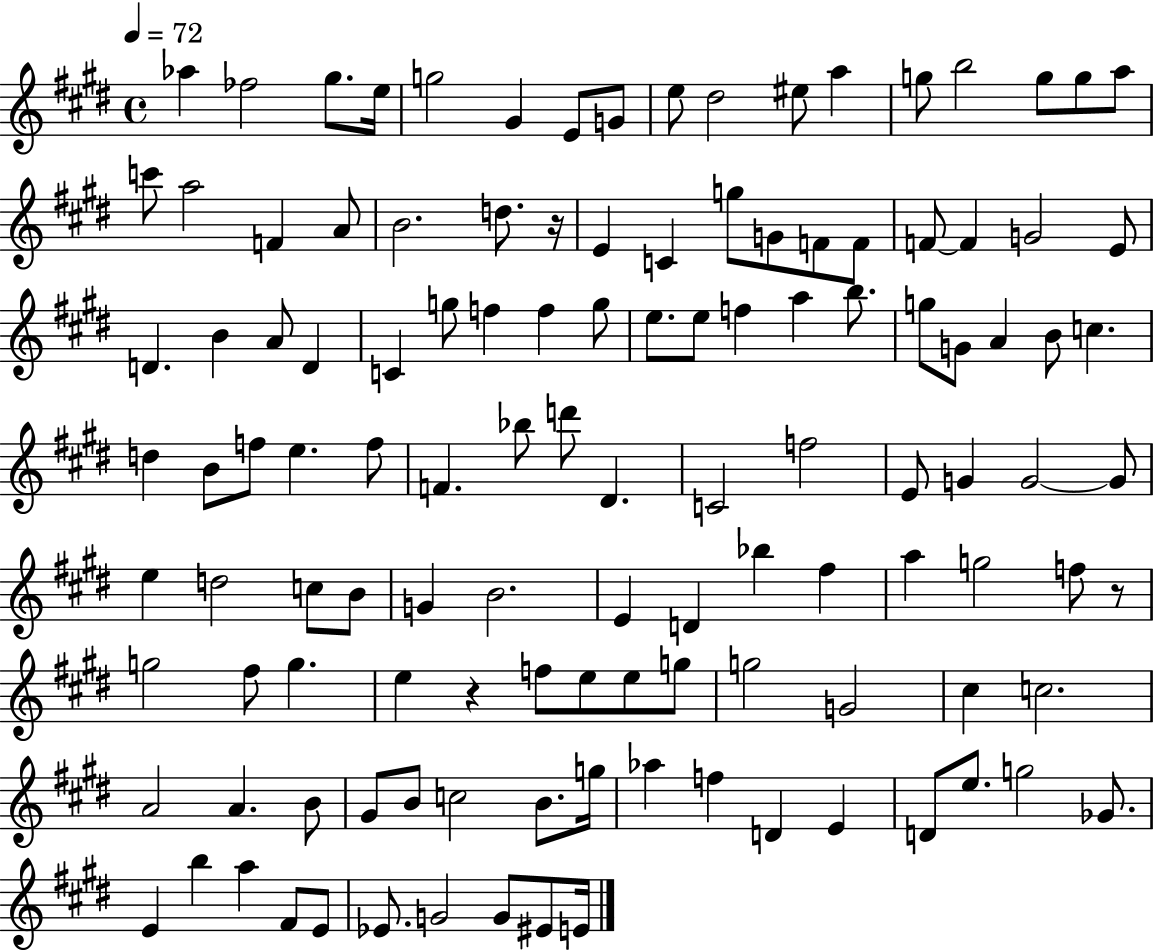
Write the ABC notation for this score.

X:1
T:
M:C
L:1/8
Q:1/4=72
K:E
_a2 _f4 g3/2 e/2 | =g4 ^G2 E =G | e d4 ^e a2 | =g b4 =g =g a |
=c' a4 =F2 A | B6 =d3/2 z/2 | E2 =C2 =g =G =F =F | =F- =F2 =G4 E |
=D3 B2 A =D2 | =C2 =g =f2 =f2 =g | e3/2 e =f2 a2 b3/2 | =g =G A2 B =c3 |
=d2 B =f e3 =f | =F3 _b =d' ^D3 | =C4 =f4 | E =G2 =G4- =G |
e2 =d4 =c B | =G2 B6 | E2 =D2 _b2 f2 | a2 =g4 =f z |
=g4 f =g3 | e2 z2 =f e e =g | =g4 =G4 | c2 =c6 |
A4 A3 B | G B =c4 B3/2 =g/2 | _a2 =f2 =D2 E2 | =D e3/2 =g4 _G3/2 |
E2 b2 a2 F E | _E3/2 =G4 =G ^E =E/2 |]